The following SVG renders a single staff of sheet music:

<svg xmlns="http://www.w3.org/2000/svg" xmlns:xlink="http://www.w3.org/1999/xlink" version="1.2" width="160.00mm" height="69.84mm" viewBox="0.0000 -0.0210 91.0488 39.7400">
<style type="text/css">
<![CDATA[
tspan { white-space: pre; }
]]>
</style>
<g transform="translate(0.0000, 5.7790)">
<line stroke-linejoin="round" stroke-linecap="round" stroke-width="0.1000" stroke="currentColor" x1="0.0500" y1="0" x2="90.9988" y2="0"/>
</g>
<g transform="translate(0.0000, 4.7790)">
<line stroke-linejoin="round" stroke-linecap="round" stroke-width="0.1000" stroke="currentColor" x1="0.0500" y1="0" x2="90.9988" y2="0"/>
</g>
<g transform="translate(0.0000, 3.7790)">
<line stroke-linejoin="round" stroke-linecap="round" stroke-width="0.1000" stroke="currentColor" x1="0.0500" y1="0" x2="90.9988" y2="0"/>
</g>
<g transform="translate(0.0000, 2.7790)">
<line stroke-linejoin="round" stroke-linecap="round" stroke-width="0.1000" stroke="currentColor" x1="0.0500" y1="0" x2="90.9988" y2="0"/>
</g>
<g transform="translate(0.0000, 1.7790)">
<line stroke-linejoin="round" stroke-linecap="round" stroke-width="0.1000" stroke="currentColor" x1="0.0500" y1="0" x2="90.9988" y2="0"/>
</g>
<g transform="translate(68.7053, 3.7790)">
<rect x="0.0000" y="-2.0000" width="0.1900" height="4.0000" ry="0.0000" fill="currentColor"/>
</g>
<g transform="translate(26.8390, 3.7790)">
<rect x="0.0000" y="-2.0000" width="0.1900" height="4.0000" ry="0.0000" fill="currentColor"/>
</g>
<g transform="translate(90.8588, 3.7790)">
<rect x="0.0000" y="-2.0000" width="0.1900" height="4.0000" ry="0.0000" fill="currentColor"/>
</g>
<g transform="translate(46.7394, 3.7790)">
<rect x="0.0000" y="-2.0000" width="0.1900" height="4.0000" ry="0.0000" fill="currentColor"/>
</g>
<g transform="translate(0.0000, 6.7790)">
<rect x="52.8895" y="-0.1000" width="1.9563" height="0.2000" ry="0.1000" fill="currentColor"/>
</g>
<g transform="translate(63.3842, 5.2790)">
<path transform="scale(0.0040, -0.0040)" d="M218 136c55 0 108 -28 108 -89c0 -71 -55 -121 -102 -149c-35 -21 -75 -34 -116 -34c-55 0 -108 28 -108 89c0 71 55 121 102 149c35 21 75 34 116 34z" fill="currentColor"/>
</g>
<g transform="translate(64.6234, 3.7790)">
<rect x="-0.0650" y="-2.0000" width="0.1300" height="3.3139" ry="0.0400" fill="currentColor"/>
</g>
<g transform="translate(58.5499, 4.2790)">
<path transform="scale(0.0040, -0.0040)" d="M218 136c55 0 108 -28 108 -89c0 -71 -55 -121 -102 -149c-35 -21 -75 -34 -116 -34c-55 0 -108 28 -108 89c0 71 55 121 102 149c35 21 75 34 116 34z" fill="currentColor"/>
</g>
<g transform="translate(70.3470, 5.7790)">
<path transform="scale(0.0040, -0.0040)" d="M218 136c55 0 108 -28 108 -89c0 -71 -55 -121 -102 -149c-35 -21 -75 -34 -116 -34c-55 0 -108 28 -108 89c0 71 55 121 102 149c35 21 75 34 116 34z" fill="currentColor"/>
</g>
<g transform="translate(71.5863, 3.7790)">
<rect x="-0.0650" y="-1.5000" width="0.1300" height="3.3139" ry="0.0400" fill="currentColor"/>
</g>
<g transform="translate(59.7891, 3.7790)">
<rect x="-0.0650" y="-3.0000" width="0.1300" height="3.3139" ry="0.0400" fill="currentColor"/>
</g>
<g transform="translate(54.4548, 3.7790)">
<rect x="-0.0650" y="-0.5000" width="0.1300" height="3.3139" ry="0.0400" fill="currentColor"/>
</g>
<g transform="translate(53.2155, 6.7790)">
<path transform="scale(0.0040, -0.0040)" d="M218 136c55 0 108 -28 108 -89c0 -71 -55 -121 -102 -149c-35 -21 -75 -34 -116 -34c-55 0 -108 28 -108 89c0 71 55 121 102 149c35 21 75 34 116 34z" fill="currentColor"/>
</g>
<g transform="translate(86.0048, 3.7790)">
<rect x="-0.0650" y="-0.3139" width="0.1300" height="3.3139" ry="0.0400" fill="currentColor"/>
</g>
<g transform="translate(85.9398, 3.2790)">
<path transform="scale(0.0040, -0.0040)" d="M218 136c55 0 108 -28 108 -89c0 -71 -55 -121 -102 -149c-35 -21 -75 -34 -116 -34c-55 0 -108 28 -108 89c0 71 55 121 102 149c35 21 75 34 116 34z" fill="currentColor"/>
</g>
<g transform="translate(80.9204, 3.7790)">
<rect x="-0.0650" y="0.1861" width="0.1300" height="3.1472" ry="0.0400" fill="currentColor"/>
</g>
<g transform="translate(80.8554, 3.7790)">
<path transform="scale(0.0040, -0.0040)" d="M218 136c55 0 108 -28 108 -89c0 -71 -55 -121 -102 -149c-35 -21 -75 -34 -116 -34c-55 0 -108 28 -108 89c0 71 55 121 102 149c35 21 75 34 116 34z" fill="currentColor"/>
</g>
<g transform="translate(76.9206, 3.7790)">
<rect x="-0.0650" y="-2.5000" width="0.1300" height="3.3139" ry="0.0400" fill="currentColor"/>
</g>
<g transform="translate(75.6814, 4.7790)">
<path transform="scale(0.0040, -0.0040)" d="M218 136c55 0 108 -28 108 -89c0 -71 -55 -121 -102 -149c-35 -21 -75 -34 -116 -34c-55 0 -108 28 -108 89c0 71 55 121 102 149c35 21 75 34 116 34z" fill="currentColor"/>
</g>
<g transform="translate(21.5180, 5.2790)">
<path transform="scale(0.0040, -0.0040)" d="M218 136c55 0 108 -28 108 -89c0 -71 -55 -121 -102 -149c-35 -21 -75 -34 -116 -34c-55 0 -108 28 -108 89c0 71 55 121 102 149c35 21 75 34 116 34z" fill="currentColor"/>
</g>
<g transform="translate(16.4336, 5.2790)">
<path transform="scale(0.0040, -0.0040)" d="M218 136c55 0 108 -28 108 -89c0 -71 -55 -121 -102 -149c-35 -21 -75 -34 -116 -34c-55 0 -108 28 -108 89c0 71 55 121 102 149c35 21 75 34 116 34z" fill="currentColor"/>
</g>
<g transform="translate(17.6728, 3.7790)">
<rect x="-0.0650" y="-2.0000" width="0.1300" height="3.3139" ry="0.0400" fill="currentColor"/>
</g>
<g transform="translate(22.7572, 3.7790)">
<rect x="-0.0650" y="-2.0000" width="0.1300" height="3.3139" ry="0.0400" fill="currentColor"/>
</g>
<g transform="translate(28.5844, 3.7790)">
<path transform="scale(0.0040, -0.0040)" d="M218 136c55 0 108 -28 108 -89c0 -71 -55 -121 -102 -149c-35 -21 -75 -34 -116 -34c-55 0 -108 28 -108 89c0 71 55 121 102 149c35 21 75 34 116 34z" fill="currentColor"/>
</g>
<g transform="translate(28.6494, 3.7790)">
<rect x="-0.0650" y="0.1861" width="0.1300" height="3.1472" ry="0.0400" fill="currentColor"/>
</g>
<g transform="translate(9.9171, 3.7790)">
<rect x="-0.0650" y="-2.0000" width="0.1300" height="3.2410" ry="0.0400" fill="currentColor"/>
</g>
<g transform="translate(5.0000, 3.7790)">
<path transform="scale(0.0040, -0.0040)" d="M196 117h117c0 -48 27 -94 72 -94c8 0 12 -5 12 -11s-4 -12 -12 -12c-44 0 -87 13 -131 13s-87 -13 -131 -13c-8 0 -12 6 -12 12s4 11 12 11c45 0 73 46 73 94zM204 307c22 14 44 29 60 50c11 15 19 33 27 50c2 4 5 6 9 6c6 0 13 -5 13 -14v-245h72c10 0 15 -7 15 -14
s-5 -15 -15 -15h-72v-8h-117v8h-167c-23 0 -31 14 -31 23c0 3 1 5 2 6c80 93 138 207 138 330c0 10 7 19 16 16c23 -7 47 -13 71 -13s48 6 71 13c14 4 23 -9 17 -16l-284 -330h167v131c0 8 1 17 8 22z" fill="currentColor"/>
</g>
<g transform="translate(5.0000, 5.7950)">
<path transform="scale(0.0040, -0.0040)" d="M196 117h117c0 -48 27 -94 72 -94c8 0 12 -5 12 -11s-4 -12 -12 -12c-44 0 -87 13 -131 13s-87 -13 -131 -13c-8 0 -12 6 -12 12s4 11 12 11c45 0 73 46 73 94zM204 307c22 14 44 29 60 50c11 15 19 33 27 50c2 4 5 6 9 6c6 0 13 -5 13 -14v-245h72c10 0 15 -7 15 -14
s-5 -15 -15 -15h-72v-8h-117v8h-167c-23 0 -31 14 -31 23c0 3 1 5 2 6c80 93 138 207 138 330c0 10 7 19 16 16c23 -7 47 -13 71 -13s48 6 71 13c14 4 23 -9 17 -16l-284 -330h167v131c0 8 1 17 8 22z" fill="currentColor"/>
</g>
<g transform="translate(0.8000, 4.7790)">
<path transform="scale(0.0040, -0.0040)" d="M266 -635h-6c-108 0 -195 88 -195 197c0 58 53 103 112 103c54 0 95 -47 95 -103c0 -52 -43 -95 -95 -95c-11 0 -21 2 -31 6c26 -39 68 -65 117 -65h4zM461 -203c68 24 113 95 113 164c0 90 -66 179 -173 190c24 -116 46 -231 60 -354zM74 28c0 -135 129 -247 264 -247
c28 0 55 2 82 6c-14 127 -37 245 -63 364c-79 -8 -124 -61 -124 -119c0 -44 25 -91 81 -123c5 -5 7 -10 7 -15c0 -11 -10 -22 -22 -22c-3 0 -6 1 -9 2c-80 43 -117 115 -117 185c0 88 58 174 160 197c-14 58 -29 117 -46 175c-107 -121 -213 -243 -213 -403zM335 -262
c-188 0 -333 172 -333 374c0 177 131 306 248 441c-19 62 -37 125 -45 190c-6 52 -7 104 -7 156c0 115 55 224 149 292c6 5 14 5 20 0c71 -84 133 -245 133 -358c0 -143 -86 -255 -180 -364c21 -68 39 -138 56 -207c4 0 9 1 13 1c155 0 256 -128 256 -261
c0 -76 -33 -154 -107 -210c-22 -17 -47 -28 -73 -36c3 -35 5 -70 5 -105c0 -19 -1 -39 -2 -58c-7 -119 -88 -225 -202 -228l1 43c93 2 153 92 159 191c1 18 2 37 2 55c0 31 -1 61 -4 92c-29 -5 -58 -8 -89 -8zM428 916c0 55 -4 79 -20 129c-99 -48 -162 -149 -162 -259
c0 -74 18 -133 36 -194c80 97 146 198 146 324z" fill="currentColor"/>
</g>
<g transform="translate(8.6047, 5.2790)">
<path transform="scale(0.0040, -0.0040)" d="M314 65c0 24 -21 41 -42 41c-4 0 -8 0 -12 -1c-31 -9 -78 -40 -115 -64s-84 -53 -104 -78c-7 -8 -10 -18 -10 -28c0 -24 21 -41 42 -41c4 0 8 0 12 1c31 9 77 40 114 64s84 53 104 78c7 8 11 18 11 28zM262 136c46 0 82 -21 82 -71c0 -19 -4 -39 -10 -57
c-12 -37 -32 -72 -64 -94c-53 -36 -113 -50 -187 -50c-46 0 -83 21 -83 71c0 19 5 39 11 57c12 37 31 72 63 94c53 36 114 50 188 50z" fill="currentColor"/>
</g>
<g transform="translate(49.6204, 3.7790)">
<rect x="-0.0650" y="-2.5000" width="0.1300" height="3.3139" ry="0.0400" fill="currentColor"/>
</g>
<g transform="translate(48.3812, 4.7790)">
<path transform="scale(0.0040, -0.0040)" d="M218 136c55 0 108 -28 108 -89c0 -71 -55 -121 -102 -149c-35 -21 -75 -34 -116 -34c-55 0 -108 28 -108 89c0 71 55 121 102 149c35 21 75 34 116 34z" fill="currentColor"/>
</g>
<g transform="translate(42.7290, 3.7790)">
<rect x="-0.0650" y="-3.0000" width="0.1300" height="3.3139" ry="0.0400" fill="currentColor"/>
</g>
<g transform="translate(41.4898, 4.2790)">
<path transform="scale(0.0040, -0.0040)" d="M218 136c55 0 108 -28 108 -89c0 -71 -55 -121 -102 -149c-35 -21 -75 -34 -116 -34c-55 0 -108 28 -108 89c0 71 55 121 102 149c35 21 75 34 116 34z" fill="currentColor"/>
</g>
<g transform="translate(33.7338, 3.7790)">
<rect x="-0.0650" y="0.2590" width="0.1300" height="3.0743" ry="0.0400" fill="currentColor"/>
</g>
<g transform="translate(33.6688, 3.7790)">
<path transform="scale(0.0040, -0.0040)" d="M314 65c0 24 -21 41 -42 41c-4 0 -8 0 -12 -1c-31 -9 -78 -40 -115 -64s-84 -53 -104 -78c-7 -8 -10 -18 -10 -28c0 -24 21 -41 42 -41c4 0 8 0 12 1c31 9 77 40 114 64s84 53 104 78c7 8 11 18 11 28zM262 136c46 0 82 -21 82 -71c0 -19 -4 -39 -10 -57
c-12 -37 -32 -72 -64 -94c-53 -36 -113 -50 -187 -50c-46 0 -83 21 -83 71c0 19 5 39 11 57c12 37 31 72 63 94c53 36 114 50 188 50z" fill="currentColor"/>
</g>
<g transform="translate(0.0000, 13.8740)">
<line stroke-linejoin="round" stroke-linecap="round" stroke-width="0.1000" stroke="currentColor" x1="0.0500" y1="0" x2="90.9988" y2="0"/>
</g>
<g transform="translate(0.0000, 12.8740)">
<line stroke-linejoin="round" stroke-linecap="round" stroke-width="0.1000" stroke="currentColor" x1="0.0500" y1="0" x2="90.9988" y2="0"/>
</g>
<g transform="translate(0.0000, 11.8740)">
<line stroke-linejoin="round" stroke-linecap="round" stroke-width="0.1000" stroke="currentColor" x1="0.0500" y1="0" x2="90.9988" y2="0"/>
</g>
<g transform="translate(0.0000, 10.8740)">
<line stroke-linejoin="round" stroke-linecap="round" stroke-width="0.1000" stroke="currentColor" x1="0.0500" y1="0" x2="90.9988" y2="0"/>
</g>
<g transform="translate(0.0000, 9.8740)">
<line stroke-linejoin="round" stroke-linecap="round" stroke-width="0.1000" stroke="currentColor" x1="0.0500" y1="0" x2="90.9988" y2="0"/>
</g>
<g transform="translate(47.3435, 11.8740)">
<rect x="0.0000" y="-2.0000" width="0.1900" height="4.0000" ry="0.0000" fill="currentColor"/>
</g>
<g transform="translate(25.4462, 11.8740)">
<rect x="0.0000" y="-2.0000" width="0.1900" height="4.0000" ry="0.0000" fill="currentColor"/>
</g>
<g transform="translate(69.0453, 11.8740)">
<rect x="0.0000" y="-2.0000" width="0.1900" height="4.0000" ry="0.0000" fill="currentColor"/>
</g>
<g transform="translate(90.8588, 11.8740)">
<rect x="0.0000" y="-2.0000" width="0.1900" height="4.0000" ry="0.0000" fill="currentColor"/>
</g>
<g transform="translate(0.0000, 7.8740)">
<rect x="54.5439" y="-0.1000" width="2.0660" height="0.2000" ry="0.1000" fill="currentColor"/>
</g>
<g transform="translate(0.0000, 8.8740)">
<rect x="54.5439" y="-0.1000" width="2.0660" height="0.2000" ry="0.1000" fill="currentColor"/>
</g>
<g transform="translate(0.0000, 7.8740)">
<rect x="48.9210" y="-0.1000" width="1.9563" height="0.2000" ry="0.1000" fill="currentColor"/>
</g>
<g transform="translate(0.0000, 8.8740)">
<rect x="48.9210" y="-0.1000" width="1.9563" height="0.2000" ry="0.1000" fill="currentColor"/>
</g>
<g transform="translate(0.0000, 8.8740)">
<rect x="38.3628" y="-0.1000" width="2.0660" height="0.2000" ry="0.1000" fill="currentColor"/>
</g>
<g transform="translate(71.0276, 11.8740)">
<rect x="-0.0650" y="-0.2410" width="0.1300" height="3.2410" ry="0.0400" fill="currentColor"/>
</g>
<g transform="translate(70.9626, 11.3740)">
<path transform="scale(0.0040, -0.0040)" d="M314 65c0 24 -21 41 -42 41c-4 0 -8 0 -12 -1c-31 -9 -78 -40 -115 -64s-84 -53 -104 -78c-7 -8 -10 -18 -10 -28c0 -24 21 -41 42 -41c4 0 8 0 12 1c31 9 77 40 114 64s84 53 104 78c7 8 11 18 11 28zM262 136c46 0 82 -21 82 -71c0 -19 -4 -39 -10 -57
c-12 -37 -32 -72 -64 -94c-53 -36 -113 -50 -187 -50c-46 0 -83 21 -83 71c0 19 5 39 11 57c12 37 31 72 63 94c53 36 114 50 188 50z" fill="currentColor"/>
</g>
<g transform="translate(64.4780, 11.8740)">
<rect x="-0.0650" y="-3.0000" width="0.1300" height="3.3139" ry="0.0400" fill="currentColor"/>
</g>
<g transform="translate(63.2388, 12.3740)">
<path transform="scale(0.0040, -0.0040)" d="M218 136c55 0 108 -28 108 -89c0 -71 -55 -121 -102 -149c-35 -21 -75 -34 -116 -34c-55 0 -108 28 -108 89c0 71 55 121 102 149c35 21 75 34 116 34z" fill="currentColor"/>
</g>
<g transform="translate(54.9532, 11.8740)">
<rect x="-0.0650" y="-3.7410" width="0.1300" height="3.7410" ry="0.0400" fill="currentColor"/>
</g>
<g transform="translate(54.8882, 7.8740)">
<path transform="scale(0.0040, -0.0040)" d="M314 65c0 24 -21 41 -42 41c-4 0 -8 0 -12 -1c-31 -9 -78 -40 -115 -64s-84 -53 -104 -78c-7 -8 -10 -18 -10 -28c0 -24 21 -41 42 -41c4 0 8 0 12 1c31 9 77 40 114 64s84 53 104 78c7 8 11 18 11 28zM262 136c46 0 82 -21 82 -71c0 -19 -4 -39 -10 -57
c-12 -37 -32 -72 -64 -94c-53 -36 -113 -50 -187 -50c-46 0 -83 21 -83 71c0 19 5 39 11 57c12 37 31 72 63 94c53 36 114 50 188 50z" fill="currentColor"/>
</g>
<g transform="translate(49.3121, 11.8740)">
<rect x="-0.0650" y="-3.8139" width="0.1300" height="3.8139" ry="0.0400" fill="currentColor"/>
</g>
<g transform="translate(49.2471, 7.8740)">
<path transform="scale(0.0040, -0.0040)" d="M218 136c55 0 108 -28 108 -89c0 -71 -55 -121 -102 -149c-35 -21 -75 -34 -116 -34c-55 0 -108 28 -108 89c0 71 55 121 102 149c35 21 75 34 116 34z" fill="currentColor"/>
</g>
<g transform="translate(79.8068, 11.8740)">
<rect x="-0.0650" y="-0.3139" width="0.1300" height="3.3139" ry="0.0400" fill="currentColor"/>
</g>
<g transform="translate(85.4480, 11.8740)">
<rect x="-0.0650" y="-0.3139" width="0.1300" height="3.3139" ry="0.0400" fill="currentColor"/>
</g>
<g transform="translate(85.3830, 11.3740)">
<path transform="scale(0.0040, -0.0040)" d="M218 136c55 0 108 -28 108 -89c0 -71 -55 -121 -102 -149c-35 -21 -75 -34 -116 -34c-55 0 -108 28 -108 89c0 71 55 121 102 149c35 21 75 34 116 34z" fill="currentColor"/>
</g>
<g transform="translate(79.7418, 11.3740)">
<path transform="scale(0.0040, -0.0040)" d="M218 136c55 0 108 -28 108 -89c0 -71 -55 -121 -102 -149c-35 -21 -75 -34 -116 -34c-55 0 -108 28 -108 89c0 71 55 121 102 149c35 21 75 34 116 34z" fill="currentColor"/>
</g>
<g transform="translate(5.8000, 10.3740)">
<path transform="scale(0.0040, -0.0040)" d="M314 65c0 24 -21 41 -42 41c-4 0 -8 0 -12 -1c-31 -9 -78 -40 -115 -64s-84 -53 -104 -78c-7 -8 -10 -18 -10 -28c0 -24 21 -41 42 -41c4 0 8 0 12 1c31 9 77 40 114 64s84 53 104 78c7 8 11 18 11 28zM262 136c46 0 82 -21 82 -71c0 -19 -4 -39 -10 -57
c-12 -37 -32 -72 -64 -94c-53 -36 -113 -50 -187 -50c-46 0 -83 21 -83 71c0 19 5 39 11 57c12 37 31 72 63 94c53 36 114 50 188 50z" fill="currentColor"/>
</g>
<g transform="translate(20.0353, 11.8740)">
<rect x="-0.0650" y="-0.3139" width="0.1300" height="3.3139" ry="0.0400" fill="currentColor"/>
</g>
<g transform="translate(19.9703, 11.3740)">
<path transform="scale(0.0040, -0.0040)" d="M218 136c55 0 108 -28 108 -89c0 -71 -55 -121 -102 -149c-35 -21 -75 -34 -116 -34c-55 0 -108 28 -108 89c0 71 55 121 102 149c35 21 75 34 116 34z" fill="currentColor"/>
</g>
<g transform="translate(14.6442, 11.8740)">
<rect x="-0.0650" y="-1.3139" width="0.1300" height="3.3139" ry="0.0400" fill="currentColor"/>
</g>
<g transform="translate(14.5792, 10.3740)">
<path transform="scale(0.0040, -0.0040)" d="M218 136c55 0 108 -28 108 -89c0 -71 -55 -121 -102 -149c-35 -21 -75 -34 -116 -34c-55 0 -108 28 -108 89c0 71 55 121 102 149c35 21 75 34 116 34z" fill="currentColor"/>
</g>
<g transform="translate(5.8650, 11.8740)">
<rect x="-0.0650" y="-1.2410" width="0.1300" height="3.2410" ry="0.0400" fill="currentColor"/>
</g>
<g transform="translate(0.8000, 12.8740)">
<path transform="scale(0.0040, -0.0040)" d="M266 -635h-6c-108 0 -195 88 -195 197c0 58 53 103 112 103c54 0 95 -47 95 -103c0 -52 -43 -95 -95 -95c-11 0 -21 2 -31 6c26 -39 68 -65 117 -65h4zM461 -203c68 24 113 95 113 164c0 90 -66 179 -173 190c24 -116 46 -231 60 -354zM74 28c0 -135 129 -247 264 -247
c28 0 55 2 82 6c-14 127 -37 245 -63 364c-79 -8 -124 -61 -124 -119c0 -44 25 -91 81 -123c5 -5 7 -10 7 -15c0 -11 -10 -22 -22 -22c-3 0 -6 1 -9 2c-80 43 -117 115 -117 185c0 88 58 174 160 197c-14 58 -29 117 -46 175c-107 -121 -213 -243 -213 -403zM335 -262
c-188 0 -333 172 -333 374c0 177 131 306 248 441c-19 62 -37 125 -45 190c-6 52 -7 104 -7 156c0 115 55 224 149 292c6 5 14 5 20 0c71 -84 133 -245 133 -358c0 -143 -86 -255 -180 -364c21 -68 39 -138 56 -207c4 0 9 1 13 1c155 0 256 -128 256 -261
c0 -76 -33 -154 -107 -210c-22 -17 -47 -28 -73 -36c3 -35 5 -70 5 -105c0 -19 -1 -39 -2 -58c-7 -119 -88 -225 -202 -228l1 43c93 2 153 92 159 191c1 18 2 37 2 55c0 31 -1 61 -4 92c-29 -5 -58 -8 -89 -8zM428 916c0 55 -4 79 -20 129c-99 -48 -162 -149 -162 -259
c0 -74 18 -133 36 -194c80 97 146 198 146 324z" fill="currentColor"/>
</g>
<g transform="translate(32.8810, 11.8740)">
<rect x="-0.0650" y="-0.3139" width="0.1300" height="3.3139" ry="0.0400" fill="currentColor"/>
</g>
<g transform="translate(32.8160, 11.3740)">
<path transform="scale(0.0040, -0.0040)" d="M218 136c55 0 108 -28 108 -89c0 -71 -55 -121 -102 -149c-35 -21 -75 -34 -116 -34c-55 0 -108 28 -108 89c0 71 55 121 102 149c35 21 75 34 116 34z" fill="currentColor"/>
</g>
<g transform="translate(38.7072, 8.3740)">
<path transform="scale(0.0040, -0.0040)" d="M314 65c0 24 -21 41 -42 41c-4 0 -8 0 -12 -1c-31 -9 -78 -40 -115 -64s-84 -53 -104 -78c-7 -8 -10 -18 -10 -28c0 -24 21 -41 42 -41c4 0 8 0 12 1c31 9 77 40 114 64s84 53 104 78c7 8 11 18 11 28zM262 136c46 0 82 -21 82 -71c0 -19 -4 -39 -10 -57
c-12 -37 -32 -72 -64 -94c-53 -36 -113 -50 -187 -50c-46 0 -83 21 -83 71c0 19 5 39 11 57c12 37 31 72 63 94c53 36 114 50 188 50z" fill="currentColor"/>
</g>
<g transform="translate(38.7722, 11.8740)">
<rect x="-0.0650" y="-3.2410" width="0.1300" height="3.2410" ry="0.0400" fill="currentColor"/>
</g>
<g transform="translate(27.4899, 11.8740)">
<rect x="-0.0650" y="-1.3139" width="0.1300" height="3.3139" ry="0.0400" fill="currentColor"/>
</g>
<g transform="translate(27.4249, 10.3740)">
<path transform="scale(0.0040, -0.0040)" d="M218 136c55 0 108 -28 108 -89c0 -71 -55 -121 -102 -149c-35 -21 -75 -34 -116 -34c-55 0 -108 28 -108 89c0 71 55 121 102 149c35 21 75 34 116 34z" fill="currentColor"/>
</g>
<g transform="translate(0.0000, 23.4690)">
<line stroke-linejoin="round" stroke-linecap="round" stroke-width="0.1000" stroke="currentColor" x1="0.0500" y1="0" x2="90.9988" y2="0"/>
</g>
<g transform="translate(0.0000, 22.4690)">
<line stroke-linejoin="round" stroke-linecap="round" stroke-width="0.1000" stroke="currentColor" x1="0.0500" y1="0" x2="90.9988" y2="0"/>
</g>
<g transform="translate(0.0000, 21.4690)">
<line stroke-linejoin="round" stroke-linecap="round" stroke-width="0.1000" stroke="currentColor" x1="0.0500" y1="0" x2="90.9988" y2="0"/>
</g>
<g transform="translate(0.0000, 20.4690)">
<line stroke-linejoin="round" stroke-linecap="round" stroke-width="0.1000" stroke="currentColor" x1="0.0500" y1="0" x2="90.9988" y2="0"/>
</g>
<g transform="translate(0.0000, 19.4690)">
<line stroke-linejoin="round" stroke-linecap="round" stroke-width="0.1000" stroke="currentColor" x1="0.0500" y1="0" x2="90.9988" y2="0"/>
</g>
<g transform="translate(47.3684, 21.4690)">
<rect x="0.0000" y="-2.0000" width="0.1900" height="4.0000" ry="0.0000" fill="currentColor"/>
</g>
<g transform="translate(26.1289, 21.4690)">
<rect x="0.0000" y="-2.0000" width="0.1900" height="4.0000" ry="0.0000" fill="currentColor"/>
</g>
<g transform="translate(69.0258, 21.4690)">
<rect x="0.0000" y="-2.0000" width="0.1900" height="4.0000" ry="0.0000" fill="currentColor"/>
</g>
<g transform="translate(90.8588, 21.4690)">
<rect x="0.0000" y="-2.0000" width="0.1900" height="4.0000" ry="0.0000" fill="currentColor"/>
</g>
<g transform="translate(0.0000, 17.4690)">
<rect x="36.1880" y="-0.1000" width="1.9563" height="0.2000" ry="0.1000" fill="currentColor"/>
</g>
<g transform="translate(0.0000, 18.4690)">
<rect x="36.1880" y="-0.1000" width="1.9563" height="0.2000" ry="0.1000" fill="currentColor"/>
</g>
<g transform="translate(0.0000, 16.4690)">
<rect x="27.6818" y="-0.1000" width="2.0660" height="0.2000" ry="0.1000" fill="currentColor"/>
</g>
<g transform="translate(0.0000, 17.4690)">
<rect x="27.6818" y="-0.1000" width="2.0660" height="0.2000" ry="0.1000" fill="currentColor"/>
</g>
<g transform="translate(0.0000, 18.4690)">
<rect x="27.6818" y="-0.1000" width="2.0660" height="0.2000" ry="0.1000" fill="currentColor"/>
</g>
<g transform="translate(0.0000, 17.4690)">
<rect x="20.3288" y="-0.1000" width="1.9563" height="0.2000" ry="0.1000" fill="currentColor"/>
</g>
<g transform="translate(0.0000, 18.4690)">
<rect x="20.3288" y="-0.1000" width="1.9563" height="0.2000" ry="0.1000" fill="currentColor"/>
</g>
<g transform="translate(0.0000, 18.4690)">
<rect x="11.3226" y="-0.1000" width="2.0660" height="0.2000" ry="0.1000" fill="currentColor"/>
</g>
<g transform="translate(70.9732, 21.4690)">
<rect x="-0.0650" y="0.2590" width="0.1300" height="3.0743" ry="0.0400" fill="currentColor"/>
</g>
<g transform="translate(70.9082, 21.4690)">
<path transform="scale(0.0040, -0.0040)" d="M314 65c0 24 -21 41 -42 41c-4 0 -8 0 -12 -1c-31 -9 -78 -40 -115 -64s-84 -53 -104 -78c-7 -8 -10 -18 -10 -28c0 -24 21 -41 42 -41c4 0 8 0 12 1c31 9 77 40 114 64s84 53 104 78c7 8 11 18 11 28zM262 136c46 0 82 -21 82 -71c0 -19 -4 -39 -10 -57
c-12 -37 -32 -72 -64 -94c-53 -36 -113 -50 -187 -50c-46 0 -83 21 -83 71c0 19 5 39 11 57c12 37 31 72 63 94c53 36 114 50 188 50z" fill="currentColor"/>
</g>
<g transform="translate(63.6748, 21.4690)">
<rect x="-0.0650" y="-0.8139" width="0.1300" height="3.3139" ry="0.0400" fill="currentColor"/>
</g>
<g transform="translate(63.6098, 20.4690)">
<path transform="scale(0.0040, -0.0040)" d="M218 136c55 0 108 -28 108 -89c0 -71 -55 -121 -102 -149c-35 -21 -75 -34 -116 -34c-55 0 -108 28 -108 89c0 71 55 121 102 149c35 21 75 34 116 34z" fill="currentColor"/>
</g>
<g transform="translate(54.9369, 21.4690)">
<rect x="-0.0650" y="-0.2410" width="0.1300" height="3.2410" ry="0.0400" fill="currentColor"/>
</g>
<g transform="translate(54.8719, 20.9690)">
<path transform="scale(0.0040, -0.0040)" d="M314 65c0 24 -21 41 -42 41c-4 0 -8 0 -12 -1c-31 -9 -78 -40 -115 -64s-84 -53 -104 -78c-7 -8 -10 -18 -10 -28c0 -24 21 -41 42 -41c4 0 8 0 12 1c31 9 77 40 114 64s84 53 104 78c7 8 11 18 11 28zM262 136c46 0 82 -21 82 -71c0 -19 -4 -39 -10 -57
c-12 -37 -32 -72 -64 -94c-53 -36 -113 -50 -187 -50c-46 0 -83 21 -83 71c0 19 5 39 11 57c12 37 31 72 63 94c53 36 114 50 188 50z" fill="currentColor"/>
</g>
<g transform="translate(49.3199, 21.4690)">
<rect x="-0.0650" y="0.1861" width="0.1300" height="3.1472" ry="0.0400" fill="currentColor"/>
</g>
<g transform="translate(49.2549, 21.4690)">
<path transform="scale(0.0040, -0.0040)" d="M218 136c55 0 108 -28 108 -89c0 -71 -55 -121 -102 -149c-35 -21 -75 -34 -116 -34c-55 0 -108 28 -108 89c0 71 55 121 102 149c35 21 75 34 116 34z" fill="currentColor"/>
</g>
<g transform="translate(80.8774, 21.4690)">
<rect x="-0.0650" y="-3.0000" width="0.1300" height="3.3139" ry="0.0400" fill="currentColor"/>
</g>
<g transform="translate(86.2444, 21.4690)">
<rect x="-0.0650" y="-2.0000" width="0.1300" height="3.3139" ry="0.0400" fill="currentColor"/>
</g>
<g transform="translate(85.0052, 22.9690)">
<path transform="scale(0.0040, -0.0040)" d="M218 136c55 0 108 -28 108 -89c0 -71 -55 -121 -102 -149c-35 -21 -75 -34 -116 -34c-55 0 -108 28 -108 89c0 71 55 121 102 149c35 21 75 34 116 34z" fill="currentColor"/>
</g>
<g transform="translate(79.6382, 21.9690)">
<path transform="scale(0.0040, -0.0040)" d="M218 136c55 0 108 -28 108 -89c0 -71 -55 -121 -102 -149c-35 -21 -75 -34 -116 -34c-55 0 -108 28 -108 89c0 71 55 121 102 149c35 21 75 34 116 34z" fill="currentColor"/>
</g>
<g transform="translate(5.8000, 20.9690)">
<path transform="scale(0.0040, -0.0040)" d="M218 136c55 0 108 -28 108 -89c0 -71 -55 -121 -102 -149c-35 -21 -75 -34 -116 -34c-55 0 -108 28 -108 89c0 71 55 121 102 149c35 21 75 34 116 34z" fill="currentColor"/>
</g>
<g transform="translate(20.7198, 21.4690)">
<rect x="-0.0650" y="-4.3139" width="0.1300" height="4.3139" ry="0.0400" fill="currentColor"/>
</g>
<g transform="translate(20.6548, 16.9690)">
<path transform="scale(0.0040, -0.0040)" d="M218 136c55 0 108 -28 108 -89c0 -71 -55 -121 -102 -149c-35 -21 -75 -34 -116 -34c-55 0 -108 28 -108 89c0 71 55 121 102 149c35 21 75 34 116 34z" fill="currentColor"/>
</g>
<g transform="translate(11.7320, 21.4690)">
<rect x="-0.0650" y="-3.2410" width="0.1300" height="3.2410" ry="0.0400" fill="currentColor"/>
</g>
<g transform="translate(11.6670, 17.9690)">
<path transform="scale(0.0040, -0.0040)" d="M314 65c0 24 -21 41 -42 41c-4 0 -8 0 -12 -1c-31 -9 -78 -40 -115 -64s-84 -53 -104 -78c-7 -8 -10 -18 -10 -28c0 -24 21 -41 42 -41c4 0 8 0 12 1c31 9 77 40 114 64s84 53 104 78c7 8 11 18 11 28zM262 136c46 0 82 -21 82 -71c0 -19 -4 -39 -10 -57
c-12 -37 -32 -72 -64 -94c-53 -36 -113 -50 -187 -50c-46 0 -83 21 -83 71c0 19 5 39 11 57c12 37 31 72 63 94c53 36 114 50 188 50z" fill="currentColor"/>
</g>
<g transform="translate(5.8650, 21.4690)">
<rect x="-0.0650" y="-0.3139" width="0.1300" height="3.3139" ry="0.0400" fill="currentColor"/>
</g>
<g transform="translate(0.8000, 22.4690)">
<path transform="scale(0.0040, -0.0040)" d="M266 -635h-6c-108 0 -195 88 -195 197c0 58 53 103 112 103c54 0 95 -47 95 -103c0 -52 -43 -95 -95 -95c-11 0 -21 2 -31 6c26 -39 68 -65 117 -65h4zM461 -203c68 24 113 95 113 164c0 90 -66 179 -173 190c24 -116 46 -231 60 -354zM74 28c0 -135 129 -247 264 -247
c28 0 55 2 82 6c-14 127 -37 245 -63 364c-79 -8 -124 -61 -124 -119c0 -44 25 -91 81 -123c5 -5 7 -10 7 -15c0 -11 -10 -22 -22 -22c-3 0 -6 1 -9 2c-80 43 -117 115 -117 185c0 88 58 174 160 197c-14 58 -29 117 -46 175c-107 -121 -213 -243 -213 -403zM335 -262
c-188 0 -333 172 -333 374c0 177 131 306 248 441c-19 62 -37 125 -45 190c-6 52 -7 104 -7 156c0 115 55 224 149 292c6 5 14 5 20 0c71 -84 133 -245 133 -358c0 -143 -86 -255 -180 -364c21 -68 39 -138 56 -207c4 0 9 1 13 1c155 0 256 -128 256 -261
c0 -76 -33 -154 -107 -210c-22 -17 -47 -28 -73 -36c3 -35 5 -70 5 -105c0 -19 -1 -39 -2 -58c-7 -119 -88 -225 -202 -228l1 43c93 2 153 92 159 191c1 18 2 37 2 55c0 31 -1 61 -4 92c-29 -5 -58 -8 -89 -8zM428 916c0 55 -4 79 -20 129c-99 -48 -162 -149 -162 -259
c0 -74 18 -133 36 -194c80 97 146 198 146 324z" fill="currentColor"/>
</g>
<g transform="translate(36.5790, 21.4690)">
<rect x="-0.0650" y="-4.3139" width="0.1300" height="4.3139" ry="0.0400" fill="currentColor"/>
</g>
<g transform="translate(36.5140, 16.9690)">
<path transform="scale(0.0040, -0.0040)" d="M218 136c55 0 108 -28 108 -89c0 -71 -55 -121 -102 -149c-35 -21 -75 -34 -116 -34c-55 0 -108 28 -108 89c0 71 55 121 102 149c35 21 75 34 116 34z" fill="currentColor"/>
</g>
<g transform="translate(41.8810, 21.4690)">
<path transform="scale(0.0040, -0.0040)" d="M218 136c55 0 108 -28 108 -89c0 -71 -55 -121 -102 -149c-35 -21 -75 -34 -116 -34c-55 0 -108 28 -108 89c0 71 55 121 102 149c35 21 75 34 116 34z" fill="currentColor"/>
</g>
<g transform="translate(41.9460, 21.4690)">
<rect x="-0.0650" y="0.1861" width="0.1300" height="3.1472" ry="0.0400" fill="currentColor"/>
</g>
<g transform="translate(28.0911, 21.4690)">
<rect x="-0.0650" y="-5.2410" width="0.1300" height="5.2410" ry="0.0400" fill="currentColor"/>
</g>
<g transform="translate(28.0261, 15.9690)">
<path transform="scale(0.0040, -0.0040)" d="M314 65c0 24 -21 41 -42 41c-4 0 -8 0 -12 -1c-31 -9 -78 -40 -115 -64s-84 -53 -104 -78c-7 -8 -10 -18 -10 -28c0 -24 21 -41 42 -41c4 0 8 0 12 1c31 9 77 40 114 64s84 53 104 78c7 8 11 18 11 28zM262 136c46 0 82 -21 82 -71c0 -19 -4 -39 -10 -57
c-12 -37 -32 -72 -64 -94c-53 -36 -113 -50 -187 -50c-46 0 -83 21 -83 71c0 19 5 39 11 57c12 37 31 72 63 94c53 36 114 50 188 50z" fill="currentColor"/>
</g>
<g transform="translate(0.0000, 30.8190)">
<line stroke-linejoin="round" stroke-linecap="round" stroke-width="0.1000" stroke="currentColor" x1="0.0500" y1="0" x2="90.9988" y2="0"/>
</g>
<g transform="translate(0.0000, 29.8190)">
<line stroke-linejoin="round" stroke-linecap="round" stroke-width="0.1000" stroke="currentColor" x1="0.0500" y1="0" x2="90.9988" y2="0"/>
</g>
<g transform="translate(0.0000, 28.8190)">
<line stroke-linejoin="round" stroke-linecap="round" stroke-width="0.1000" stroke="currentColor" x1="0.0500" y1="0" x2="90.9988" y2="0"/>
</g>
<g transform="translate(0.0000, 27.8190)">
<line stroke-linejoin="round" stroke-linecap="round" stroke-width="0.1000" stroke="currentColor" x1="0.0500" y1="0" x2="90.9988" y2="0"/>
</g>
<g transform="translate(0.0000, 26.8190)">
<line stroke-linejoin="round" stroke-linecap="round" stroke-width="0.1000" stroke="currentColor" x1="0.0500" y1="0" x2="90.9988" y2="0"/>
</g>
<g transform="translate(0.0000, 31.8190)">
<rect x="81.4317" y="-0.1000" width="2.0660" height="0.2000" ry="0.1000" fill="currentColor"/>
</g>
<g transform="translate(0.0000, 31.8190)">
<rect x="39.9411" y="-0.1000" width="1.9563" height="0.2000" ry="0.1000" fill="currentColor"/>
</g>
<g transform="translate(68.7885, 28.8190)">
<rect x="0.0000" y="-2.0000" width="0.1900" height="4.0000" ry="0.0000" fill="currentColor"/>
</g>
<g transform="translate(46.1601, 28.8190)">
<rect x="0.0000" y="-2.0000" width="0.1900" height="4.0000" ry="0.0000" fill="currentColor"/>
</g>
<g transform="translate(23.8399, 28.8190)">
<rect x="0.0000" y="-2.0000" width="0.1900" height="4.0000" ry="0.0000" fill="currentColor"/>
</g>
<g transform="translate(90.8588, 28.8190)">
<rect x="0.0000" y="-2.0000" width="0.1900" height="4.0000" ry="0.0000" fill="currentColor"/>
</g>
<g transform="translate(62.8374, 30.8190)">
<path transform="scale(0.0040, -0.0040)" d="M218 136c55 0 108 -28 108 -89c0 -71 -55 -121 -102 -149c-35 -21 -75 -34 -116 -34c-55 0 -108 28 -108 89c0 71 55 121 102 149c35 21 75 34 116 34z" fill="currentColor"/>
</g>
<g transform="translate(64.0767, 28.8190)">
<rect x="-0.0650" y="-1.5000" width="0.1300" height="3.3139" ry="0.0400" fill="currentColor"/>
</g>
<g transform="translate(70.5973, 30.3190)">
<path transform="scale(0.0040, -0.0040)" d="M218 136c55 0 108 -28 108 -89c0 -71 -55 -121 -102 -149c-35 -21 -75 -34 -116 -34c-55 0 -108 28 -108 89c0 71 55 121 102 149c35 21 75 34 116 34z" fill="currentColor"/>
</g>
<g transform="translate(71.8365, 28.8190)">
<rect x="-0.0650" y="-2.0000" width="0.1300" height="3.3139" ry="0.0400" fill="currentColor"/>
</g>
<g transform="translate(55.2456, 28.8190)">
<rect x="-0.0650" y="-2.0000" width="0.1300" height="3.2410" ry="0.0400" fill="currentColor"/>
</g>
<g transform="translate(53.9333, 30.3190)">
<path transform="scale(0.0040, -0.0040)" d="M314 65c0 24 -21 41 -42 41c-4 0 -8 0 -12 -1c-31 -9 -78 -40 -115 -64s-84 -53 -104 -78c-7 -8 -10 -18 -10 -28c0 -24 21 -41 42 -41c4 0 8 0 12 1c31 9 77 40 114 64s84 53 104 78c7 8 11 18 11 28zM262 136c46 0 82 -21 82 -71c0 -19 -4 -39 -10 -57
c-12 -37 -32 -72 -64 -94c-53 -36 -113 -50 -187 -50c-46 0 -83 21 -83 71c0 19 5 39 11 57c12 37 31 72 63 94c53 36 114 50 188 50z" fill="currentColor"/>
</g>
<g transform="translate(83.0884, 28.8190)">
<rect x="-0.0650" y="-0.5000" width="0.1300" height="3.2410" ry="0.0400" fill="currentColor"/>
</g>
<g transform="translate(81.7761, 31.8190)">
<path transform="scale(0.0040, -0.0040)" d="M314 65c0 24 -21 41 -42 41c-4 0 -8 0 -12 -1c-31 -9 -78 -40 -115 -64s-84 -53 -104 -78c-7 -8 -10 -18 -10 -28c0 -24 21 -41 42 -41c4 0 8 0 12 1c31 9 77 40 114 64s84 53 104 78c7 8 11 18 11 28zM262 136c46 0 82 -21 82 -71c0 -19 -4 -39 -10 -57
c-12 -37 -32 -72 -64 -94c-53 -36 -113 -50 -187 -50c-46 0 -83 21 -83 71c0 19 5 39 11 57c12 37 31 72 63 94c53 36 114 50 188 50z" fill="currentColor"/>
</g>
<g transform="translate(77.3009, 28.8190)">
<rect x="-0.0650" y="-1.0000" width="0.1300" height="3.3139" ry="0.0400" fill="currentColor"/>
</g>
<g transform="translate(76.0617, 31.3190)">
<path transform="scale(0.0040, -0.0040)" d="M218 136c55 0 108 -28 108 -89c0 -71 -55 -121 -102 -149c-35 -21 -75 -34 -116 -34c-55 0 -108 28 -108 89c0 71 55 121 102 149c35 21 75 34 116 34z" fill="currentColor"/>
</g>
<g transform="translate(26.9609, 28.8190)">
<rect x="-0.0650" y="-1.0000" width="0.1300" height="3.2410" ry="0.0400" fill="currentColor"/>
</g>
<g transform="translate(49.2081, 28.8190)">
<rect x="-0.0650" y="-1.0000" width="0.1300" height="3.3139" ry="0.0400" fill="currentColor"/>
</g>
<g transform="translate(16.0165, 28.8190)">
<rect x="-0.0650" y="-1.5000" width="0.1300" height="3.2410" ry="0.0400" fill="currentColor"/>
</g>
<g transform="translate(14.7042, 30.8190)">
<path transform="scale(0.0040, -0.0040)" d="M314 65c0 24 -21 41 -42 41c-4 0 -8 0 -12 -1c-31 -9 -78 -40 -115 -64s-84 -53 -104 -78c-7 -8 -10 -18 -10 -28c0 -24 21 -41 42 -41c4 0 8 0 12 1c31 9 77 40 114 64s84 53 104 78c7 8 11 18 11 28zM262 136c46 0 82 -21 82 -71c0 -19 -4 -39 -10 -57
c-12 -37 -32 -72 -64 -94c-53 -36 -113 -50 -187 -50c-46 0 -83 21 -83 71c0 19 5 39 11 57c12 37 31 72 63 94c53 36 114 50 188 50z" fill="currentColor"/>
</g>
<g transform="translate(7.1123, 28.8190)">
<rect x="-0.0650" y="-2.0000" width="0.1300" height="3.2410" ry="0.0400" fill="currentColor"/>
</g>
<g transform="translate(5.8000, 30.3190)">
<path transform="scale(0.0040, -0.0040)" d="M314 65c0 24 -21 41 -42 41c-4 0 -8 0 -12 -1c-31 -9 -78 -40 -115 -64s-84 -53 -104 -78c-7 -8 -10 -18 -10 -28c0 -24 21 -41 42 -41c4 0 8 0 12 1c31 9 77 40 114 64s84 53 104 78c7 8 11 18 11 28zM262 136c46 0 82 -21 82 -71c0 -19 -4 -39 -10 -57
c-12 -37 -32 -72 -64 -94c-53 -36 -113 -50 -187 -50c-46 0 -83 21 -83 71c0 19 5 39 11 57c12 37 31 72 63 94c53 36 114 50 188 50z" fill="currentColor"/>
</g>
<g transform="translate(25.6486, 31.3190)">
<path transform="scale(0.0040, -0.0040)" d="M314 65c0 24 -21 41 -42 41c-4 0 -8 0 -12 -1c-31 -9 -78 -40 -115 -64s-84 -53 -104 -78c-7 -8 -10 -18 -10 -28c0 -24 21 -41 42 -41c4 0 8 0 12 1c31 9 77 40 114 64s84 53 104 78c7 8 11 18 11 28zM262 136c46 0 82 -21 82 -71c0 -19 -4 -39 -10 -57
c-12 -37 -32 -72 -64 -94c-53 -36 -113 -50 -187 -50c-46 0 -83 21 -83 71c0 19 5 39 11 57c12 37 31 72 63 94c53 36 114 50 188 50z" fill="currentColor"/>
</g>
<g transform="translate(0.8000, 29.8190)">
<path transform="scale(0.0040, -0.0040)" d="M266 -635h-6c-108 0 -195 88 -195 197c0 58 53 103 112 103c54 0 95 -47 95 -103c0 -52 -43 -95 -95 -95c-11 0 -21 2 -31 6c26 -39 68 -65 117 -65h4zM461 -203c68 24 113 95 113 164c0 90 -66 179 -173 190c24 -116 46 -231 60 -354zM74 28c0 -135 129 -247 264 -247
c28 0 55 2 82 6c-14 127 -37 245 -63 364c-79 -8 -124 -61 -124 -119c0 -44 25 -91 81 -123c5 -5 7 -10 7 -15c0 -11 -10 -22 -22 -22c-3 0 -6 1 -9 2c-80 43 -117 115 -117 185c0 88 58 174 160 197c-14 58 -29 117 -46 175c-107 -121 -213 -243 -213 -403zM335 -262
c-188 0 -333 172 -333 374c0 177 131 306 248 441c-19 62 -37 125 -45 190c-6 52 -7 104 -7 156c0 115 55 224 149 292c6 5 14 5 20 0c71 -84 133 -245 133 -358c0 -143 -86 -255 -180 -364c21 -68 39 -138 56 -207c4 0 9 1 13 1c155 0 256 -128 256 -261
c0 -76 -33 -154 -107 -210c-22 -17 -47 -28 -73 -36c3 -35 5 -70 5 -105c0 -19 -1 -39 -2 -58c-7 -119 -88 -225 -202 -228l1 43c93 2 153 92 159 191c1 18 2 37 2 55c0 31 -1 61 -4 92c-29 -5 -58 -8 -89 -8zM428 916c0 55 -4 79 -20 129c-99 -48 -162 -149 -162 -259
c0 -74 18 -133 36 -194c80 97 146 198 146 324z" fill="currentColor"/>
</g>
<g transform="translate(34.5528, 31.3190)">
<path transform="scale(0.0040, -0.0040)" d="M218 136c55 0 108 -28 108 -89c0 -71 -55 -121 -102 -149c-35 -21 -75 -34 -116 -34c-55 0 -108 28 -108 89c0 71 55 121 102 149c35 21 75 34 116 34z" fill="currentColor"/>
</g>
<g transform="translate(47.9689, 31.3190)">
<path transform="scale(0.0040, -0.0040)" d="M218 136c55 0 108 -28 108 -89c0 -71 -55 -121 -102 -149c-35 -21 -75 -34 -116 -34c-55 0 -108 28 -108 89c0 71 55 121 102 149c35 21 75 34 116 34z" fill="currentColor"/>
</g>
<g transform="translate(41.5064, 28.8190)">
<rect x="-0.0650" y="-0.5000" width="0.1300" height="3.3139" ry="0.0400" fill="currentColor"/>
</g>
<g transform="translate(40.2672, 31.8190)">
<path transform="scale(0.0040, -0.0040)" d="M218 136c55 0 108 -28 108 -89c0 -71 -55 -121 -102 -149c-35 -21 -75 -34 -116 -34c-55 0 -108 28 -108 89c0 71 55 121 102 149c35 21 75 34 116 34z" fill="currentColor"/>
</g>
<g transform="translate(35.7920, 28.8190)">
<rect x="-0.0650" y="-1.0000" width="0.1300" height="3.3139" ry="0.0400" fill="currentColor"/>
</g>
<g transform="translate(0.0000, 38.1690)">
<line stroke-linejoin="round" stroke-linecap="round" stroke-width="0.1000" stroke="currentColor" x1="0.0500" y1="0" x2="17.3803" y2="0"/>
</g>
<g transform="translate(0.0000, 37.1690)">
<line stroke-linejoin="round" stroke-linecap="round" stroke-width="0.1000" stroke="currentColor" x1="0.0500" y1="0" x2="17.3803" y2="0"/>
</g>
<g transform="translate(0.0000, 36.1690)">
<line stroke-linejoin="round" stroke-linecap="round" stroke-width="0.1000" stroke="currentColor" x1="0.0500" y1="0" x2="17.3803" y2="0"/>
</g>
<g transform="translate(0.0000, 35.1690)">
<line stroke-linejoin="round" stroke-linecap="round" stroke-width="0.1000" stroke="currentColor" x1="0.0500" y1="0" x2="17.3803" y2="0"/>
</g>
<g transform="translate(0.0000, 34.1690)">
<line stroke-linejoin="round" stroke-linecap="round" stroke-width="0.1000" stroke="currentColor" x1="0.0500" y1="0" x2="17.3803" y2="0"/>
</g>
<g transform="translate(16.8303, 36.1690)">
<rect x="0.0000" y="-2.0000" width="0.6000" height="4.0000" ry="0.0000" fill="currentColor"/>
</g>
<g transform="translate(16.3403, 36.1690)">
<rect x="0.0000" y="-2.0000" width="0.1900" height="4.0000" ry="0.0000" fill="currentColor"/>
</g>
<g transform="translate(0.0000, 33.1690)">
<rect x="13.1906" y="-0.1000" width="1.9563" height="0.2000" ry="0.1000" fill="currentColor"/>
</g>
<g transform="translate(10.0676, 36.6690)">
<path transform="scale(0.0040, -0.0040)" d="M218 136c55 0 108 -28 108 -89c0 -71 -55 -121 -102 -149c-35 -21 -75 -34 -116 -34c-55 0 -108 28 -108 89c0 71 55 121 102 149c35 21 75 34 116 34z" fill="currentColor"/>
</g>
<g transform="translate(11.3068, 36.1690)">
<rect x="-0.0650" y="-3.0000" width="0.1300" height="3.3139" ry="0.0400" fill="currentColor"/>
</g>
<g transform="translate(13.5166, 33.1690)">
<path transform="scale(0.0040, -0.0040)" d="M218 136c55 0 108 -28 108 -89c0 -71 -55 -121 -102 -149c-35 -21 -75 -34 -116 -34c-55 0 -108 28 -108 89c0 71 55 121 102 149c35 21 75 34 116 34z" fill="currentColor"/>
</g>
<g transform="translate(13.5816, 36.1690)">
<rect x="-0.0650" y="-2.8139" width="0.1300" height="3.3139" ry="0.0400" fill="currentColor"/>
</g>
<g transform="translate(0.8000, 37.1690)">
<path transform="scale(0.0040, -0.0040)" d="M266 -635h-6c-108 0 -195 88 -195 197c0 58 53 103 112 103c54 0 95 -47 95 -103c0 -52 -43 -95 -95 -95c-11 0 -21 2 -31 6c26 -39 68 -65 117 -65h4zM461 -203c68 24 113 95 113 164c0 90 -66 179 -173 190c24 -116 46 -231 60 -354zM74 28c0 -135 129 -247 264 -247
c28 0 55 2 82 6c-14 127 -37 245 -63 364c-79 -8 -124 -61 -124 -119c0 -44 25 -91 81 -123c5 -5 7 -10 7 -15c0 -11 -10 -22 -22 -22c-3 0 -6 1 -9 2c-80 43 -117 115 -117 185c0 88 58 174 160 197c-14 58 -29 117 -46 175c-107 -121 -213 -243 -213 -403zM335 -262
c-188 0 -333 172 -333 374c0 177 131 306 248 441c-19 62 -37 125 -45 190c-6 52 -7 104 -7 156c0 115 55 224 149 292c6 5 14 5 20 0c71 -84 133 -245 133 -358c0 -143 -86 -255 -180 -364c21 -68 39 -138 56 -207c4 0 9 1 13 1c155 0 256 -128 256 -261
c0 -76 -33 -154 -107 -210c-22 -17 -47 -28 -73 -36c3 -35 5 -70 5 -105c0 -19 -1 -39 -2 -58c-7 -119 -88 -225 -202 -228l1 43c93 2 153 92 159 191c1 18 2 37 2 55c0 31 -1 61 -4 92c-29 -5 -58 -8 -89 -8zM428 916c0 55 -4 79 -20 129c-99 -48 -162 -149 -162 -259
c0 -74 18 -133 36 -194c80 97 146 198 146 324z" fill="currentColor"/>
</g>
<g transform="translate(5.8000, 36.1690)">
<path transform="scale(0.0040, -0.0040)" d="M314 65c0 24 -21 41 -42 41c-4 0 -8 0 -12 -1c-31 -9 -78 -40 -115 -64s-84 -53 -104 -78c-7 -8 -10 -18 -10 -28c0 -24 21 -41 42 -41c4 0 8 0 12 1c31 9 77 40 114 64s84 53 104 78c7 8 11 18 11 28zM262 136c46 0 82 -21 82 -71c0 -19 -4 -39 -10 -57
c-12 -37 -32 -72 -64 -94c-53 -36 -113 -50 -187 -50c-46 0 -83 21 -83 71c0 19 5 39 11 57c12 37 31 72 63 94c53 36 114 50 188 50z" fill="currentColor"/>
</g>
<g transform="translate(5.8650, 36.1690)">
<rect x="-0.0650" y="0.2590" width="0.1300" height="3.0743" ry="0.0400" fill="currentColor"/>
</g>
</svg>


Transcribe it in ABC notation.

X:1
T:
M:4/4
L:1/8
K:C
F4 F2 F2 | B2 B4 A2 | G2 C2 A2 F2 | E2 G2 B2 c2 |
e4 e2 c2 | e2 c2 b4 | c'2 c'4 A2 | c4 c2 c2 |
c2 b4 d'2 | f'4 d'2 B2 | B2 c4 d2 | B4 A2 F2 |
F4 E4 | D4 D2 C2 | D2 F4 E2 | F2 D2 C4 |
B4 A2 a2 |]